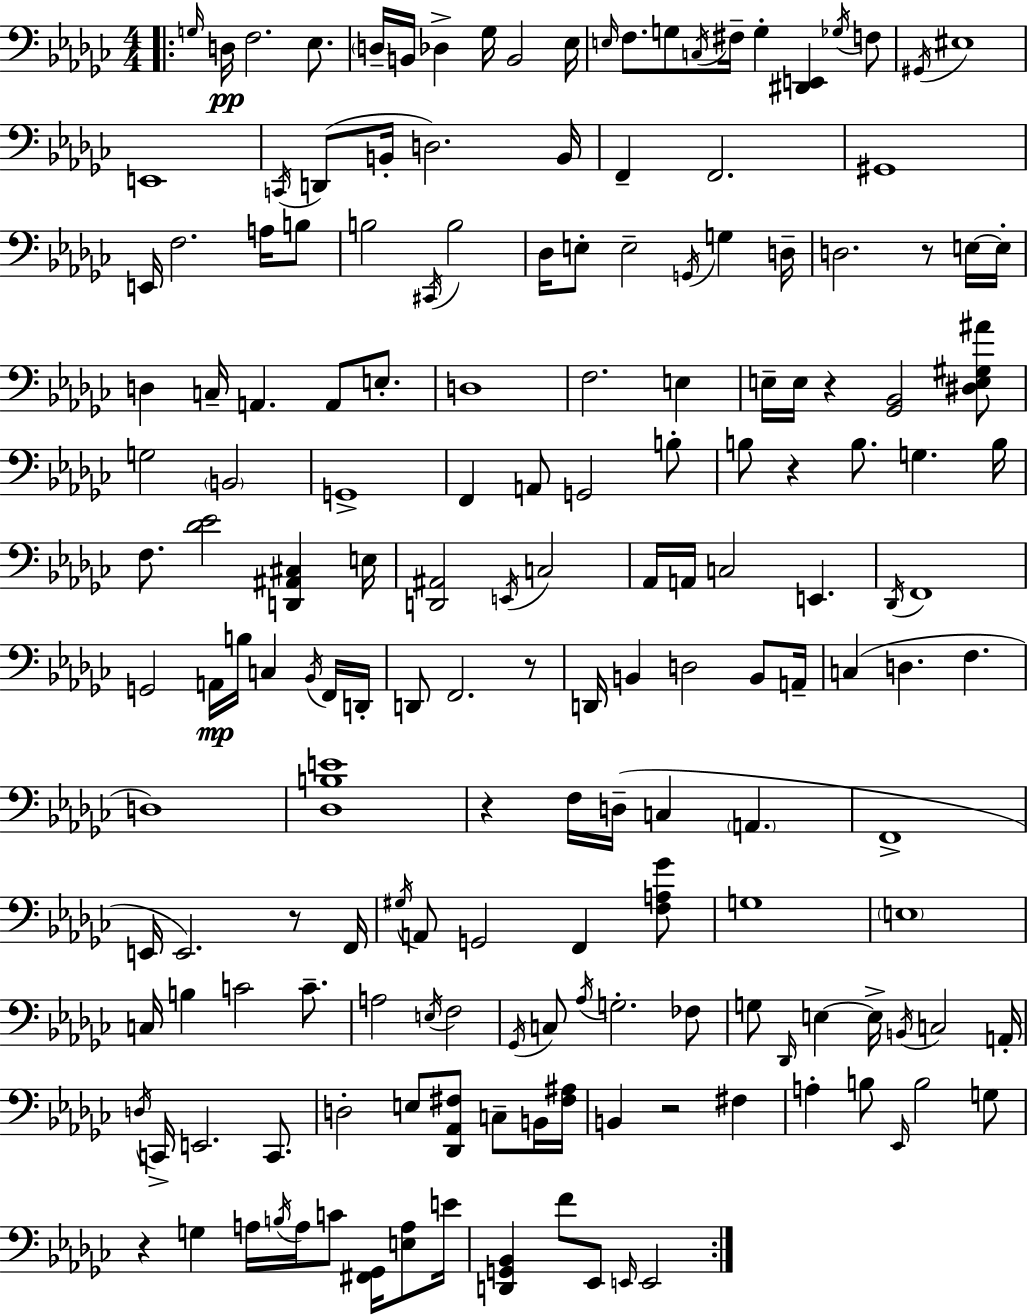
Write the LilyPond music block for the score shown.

{
  \clef bass
  \numericTimeSignature
  \time 4/4
  \key ees \minor
  \repeat volta 2 { \bar ".|:" \grace { g16 }\pp d16 f2. ees8. | \parenthesize d16-- b,16 des4-> ges16 b,2 ees16 | \grace { e16 } f8. g8 \acciaccatura { c16 } fis16-- g4-. <dis, e,>4 \acciaccatura { ges16 } f8 | \acciaccatura { gis,16 } eis1 | \break e,1 | \acciaccatura { c,16 }( d,8 b,16-. d2.) b,16 | f,4-- f,2. | gis,1 | \break e,16 f2. a16 b8 | b2 \acciaccatura { cis,16 } b2 | des16 e8-. e2-- \acciaccatura { g,16 } g4 d16-- | d2. r8 e16~ e16-. | \break d4 c16-- a,4. a,8 e8.-. | d1 | f2. e4 | e16-- e16 r4 <ges, bes,>2 <dis e gis ais'>8 | \break g2 \parenthesize b,2 | g,1-> | f,4 a,8 g,2 b8-. | b8 r4 b8. g4. b16 | \break f8. <des' ees'>2 <d, ais, cis>4 e16 | <d, ais,>2 \acciaccatura { e,16 } c2 | aes,16 a,16 c2 e,4. | \acciaccatura { des,16 } f,1 | \break g,2 a,16\mp b16 c4 \acciaccatura { bes,16 } f,16 d,16-. | d,8 f,2. r8 | d,16 b,4 d2 b,8 a,16-- | c4( d4. f4. | \break d1) | <des b e'>1 | r4 f16 d16--( c4 \parenthesize a,4. | f,1-> | \break e,16 e,2.) r8 f,16 | \acciaccatura { gis16 } a,8 g,2 f,4 <f a ges'>8 | g1 | \parenthesize e1 | \break c16 b4 c'2 c'8.-- | a2 \acciaccatura { e16 } f2 | \acciaccatura { ges,16 } c8 \acciaccatura { aes16 } g2.-. fes8 | g8 \grace { des,16 } e4~ e16-> \acciaccatura { b,16 } c2 a,16-. | \break \acciaccatura { d16 } c,16-> e,2. c,8. | d2-. e8 <des, aes, fis>8 c8-- b,16 <fis ais>16 | b,4 r2 fis4 | a4-. b8 \grace { ees,16 } b2 g8 | \break r4 g4 a16 \acciaccatura { b16 } a16 c'8 <fis, ges,>16 <e a>8 e'16 | <d, g, bes,>4 f'8 ees,8 \grace { e,16 } e,2 | }
}